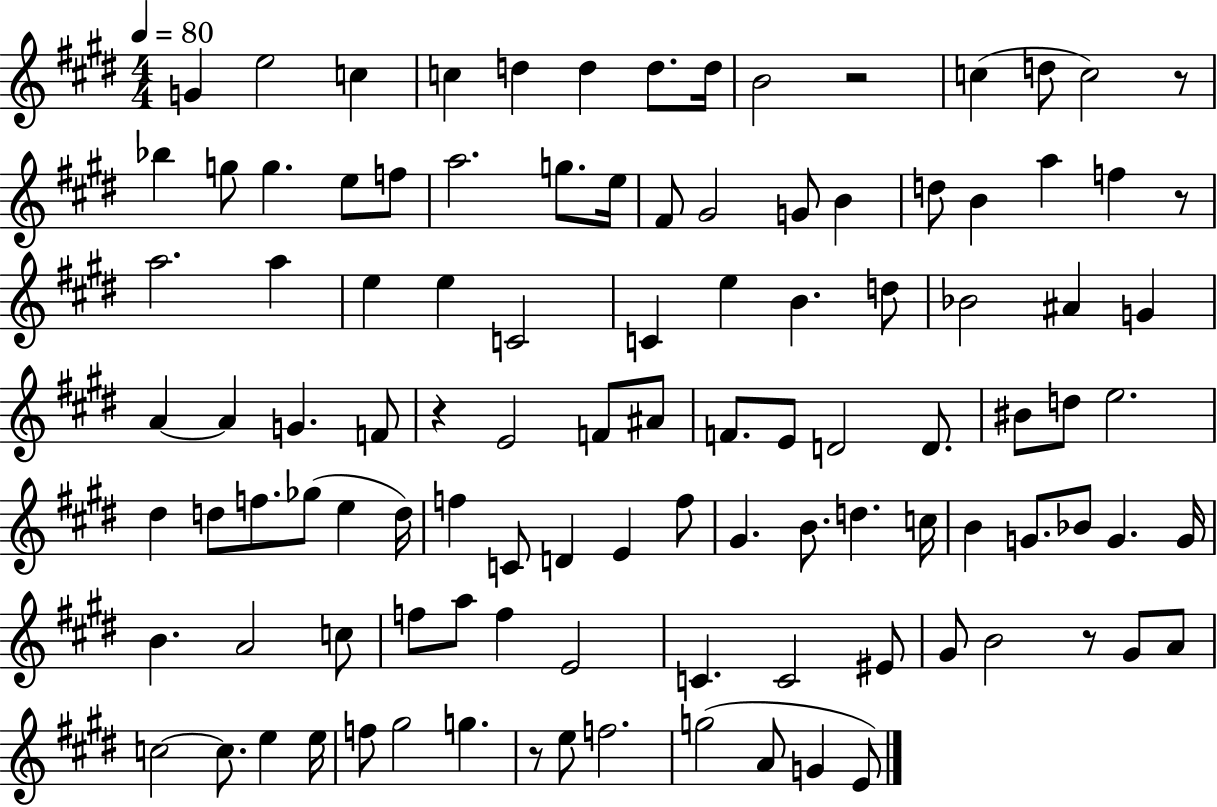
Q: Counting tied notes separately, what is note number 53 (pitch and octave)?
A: D5